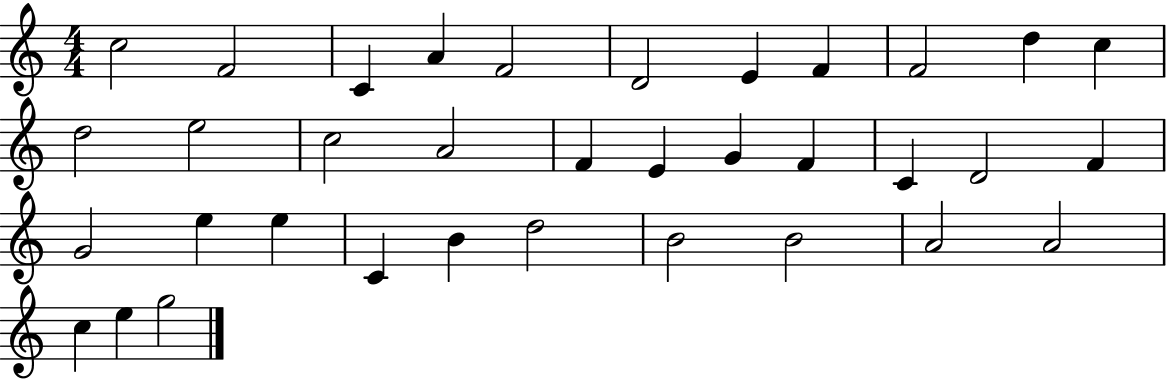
C5/h F4/h C4/q A4/q F4/h D4/h E4/q F4/q F4/h D5/q C5/q D5/h E5/h C5/h A4/h F4/q E4/q G4/q F4/q C4/q D4/h F4/q G4/h E5/q E5/q C4/q B4/q D5/h B4/h B4/h A4/h A4/h C5/q E5/q G5/h